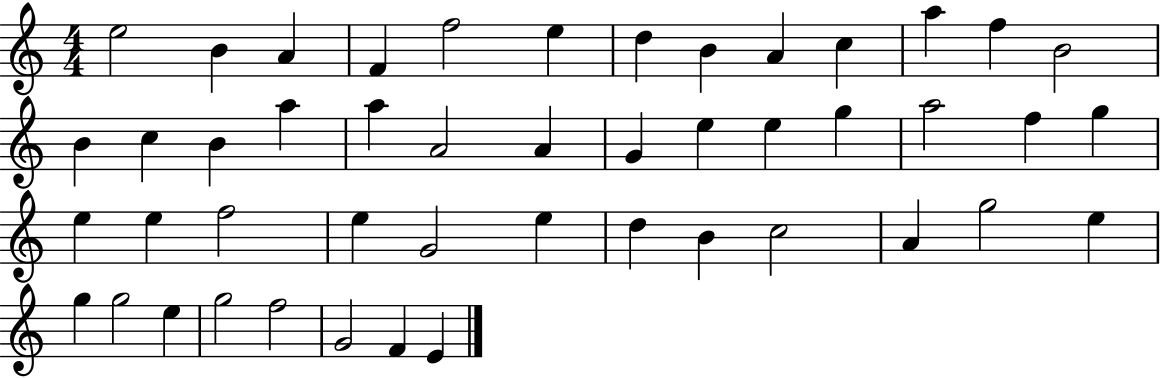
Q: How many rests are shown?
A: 0